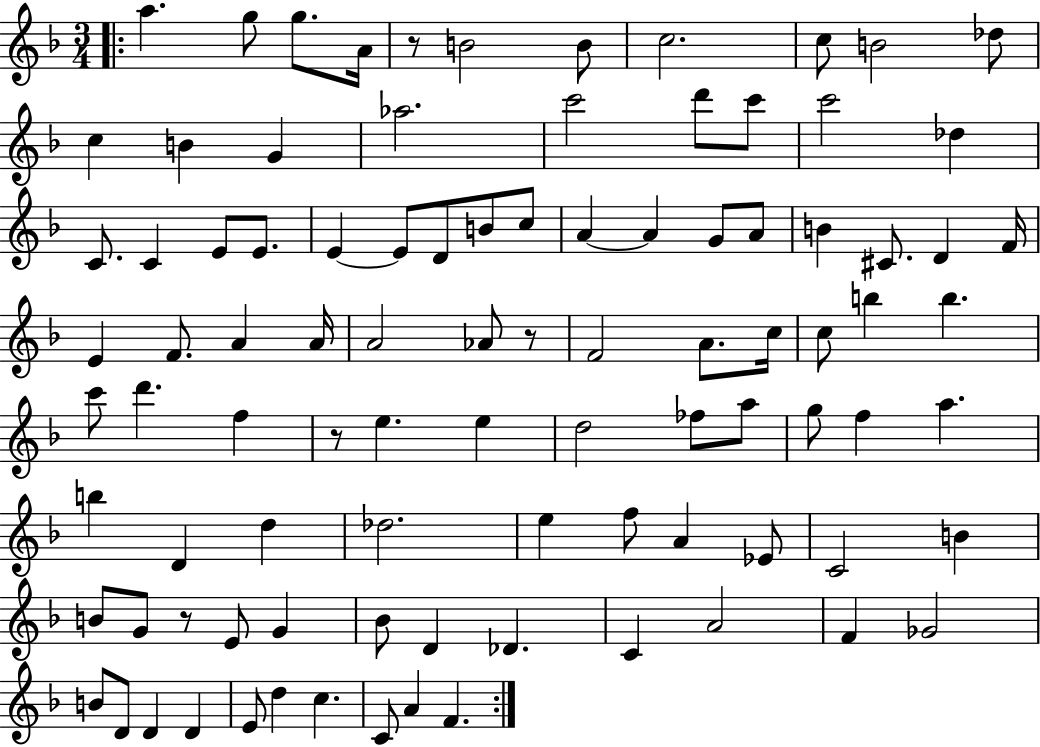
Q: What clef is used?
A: treble